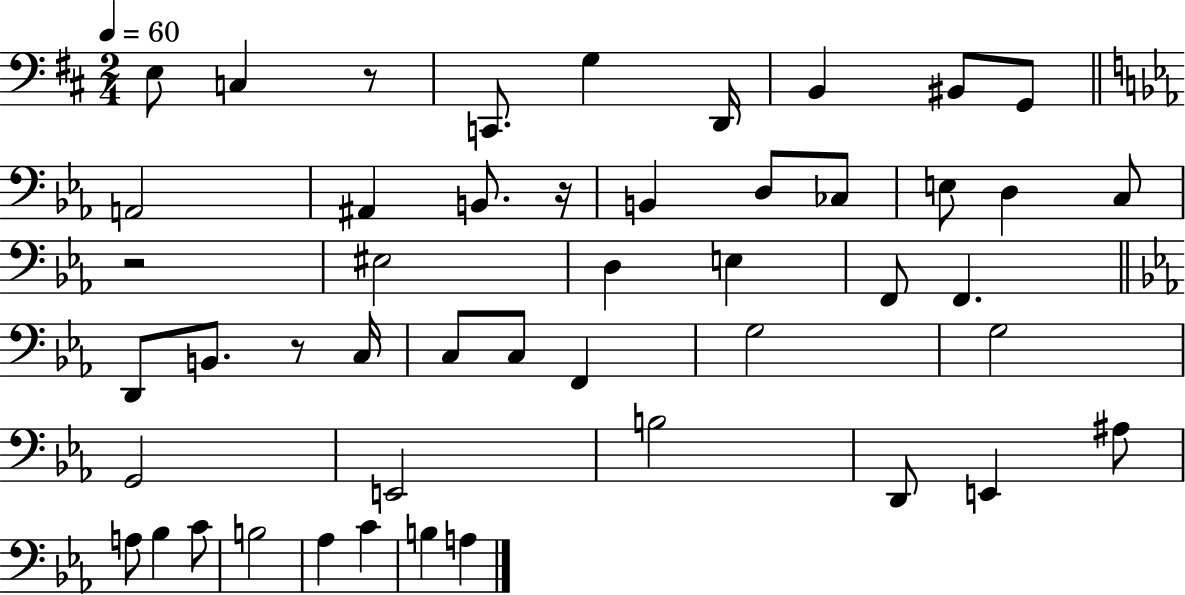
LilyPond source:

{
  \clef bass
  \numericTimeSignature
  \time 2/4
  \key d \major
  \tempo 4 = 60
  e8 c4 r8 | c,8. g4 d,16 | b,4 bis,8 g,8 | \bar "||" \break \key c \minor a,2 | ais,4 b,8. r16 | b,4 d8 ces8 | e8 d4 c8 | \break r2 | eis2 | d4 e4 | f,8 f,4. | \break \bar "||" \break \key ees \major d,8 b,8. r8 c16 | c8 c8 f,4 | g2 | g2 | \break g,2 | e,2 | b2 | d,8 e,4 ais8 | \break a8 bes4 c'8 | b2 | aes4 c'4 | b4 a4 | \break \bar "|."
}